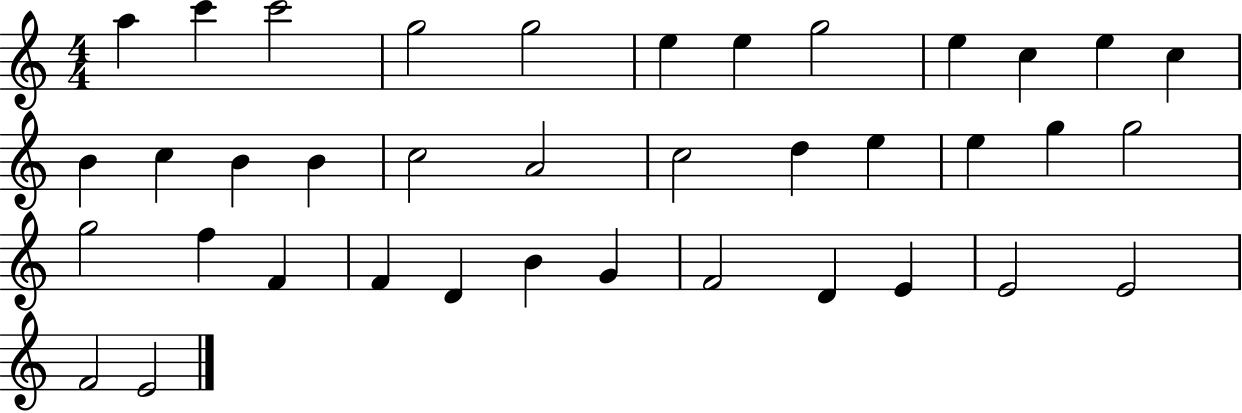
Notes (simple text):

A5/q C6/q C6/h G5/h G5/h E5/q E5/q G5/h E5/q C5/q E5/q C5/q B4/q C5/q B4/q B4/q C5/h A4/h C5/h D5/q E5/q E5/q G5/q G5/h G5/h F5/q F4/q F4/q D4/q B4/q G4/q F4/h D4/q E4/q E4/h E4/h F4/h E4/h